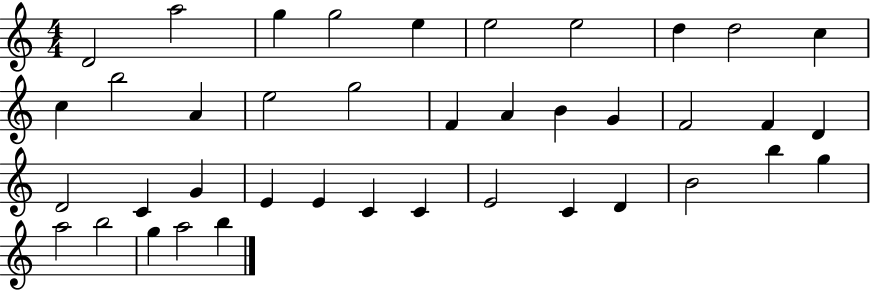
{
  \clef treble
  \numericTimeSignature
  \time 4/4
  \key c \major
  d'2 a''2 | g''4 g''2 e''4 | e''2 e''2 | d''4 d''2 c''4 | \break c''4 b''2 a'4 | e''2 g''2 | f'4 a'4 b'4 g'4 | f'2 f'4 d'4 | \break d'2 c'4 g'4 | e'4 e'4 c'4 c'4 | e'2 c'4 d'4 | b'2 b''4 g''4 | \break a''2 b''2 | g''4 a''2 b''4 | \bar "|."
}